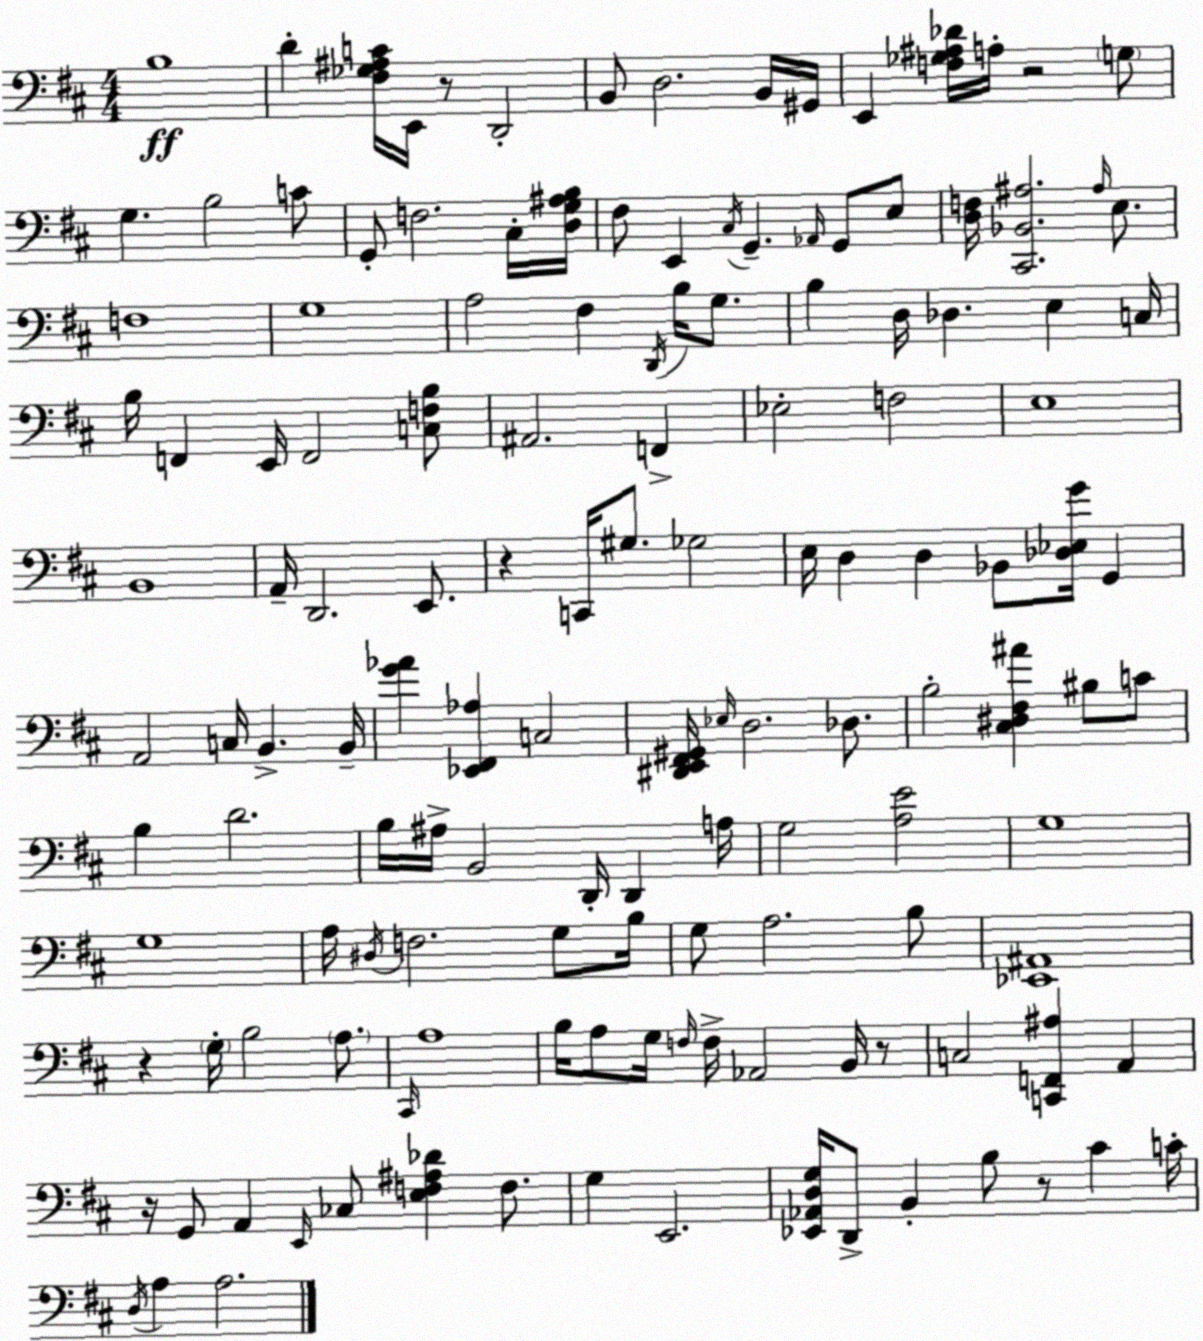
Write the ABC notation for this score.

X:1
T:
M:4/4
L:1/8
K:D clef=bass
!ff!B,8 | .D2 [F,_G,^A,=C]/2 E,,/2 z .D,,4 | B,, D,6 B,,/2 ^G,,/2 | E,,2 [=F,_G,^A,_D]/2 .=A,/2 z4 =G, |
G,3 B,4 =C | .G,, =F,6 .C,/2 [D,G,^A,B,]/2 | F, E,,2 {/C,/2} !tenuto!G,,3 {_A,,/2} G,, E, | [D,=F,]/2 [C,,_B,,^A,]6 {^A,/2} E,3/2 |
=F,8 | G,8 | A,4 F,2 {/D,,/2} B,/2 G,3/2 | B,2 D,/2 _D,3 E,2 =C,/2 |
B,/2 =F,,2 E,,/2 =F,,4 [=C,=F,B,] | ^A,,6 !accent!=F,,2 | ._E,4 =F,4 | E,8 |
B,,8 | !tenuto!A,,/2 D,,6 E,,3/2 | z2 =C,,/2 ^G,3/2 _G,4 | E,/2 D,2 D,2 _B,, [_D,_E,G]/2 G,,2 |
A,,4 =C,/2 !accent!B,,3 !tenuto!B,,/2 | [G_A]2 [_E,,F,,_A,]2 =C,4 | [^D,,E,,F,,^G,,]/2 {_E,/2} =D,6 _D,3/2 | .B,4 [C,^D,F,^A]2 ^B, =C |
B,2 D6 | B,/2 !accent!^A,/2 B,,4 .D,,/2 D,,2 =A,/2 | G,4 [A,E]4 | G,8 |
G,8 | A,/2 {/^D,/2} =F,6 G, B,/2 | G, A,6 B, | [_E,,^A,,]8 |
z2 .G,/2 B,4 A,3/2 | {C,,/2} A,8 | B,/2 A, G,/2 {=F,/2} !accent!=F,/2 _A,,4 B,,/2 z | =C,4 [=C,,=F,,^A,]2 =A,,2 |
z/2 G,, A,,2 {E,,/2} _C, [E,=F,^A,_D]2 =F,3/2 | G,2 E,,6 | [_E,,_A,,D,G,]/2 !accent!D,, .B,,2 B, z C2 .=C/2 | {/D,/2} A,2 A,6 |]